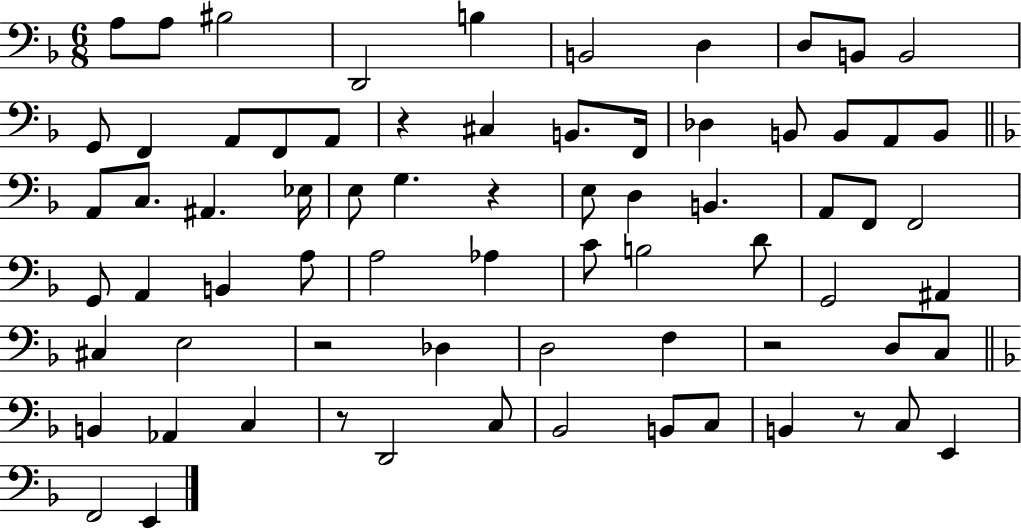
X:1
T:
M:6/8
L:1/8
K:F clef=bass
A, A, ^B,4 | D,,4 =B,2 | =B,,4 D,2 | D, =B,, =B,,4 |
G,, F,,2 A,, F,, A,, | z2 ^C,2 =B,,3/2 F,,/2 | _D,2 =B,, =B,, A,, =B,, ||
K:F clef=bass
A,, C,3/2 ^A,,3 _E,/2 | E, G,3 z2 | E, D,2 =B,,3 | A,, F,, F,,4 |
G,, A,,2 =B,,2 A, | A,4 _A,2 | C =B,4 D | G,,4 ^A,,2 |
^C,2 E,4 | z4 _D,2 | D,4 F,2 | z4 D, C, ||
K:F clef=bass
=B,,2 _A,,2 C,2 | z D,,4 C, | B,,4 =B,, C, | =B,,2 z C, E,,2 |
F,,4 E,,2 |]